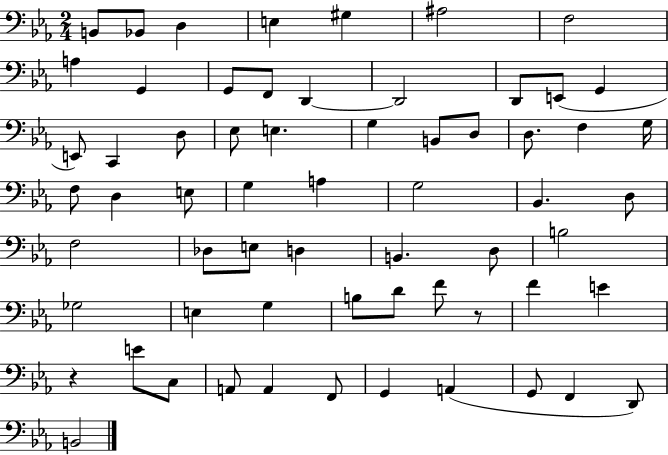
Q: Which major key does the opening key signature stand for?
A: Eb major